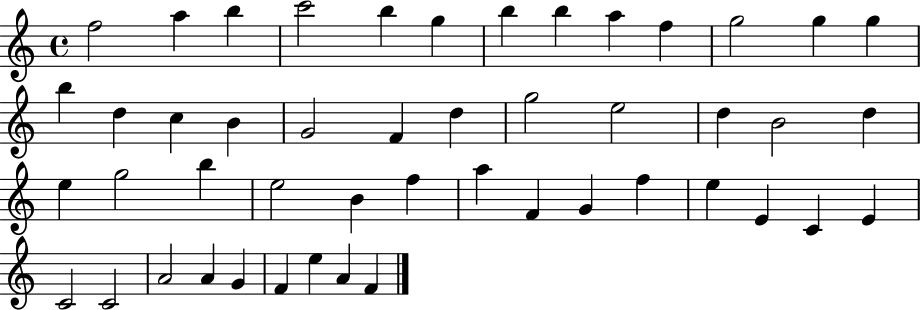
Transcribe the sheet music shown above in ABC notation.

X:1
T:
M:C
L:1/8
K:C
f4 a2 b2 | c'4 b2 g2 | b2 b2 a2 f2 | g4 g2 g2 |
b2 d2 c2 B2 | G4 F2 d2 | g4 e4 | d2 B4 d2 |
e2 g4 b2 | e4 B2 f2 | a2 F2 G2 f2 | e2 E2 C2 E2 |
C4 C4 | A4 A2 G2 | F2 e2 A2 F2 |]